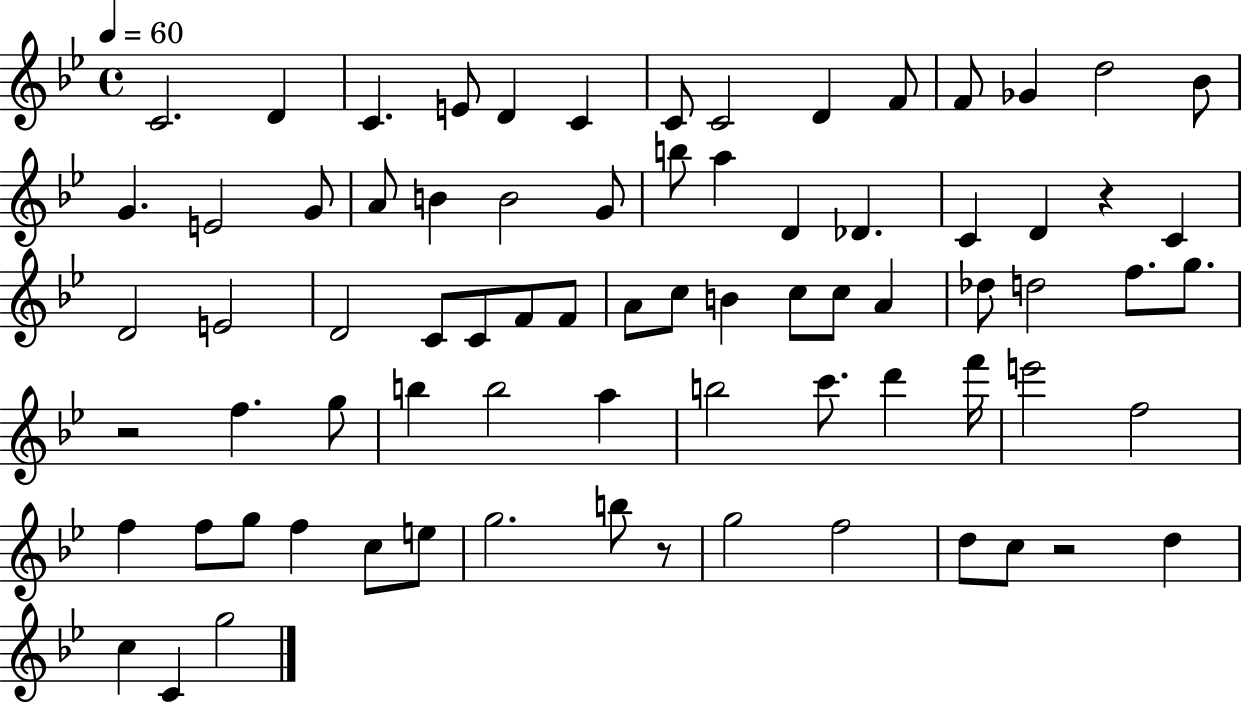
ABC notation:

X:1
T:
M:C
L:1/8
Q:1/4=60
K:Bb
C6 D2 | C3 =E D2 C2 | C C4 D2 F | F _G2 d4 B |
G3 =E4 G | A =B2 =B4 G | =b a2 D2 _D3 | C2 D2 z2 C2 |
D4 =E4 | D4 C C F F | A c =B2 c c A2 | _d =d4 f3/2 g3/2 |
z4 f3 g | =b2 =b4 a2 | =b4 c'3/2 d'2 f'/2 | =e'4 f4 |
f2 f g f2 c =e | g6 =b z | g4 f4 | d c z4 d2 |
c2 C2 g4 |]